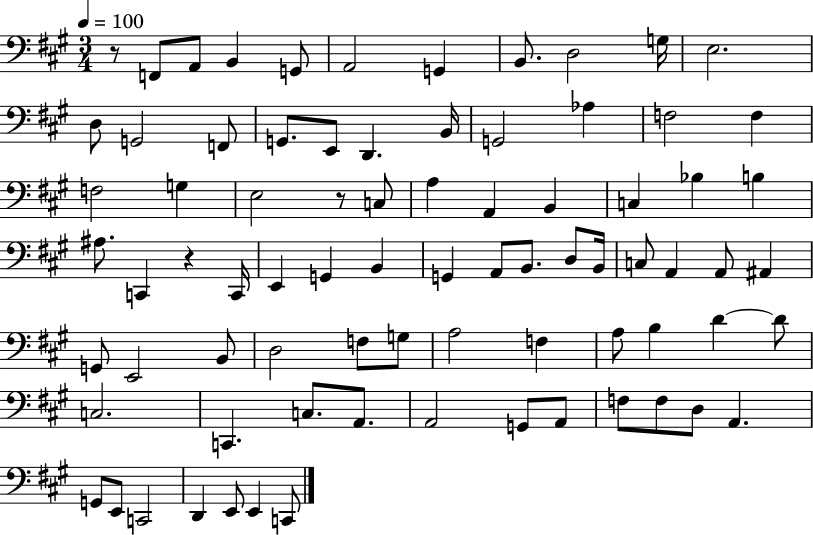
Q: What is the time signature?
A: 3/4